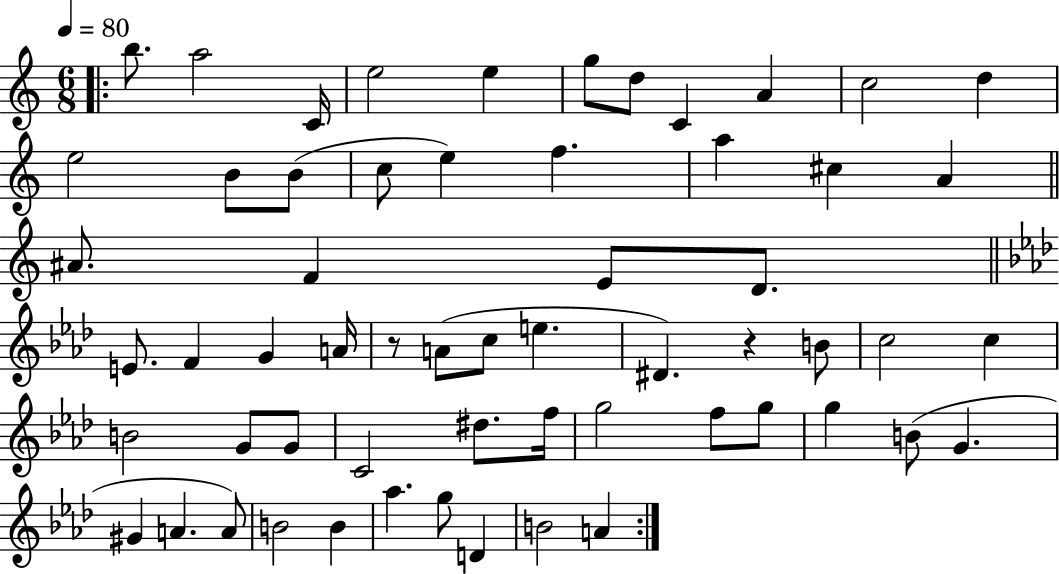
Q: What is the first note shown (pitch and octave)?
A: B5